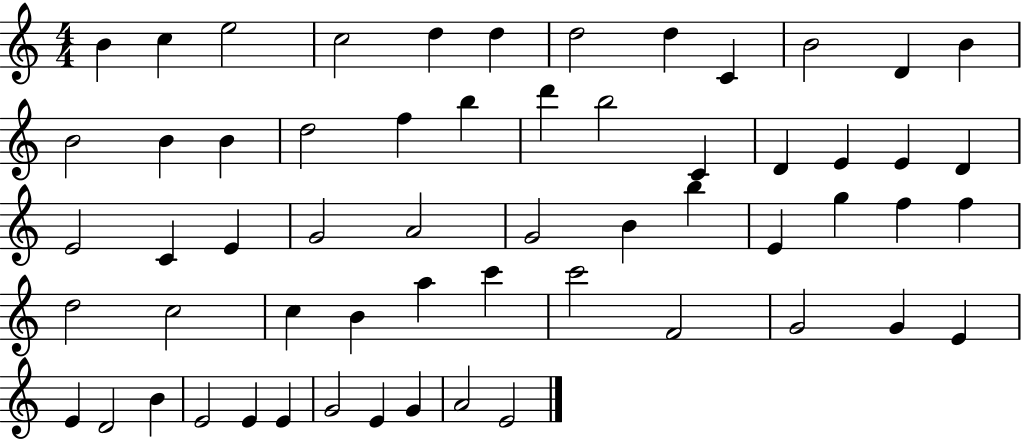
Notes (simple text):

B4/q C5/q E5/h C5/h D5/q D5/q D5/h D5/q C4/q B4/h D4/q B4/q B4/h B4/q B4/q D5/h F5/q B5/q D6/q B5/h C4/q D4/q E4/q E4/q D4/q E4/h C4/q E4/q G4/h A4/h G4/h B4/q B5/q E4/q G5/q F5/q F5/q D5/h C5/h C5/q B4/q A5/q C6/q C6/h F4/h G4/h G4/q E4/q E4/q D4/h B4/q E4/h E4/q E4/q G4/h E4/q G4/q A4/h E4/h